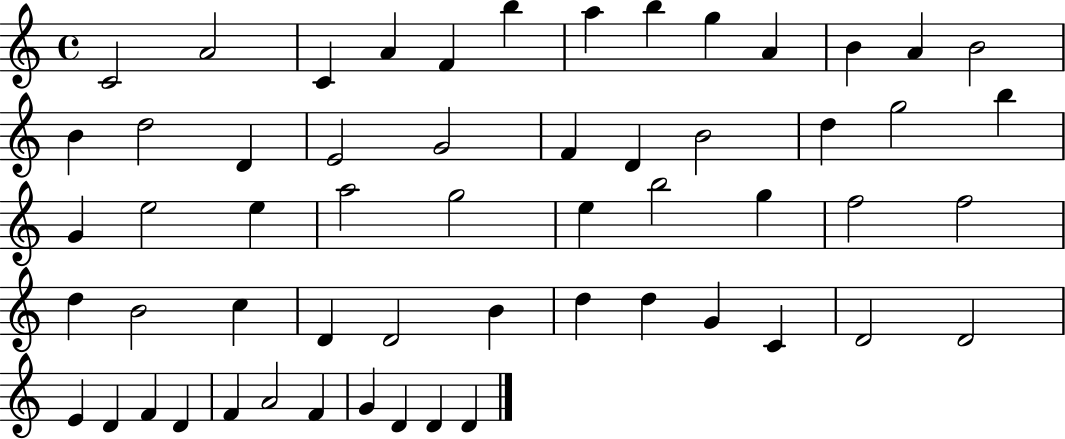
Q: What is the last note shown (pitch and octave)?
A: D4